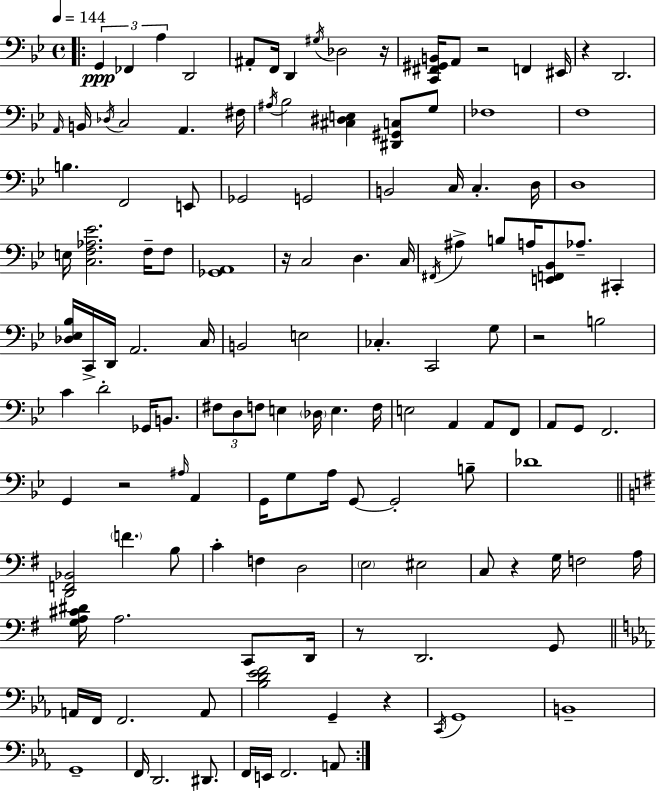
{
  \clef bass
  \time 4/4
  \defaultTimeSignature
  \key bes \major
  \tempo 4 = 144
  \repeat volta 2 { \bar ".|:" \tuplet 3/2 { g,4\ppp fes,4 a4 } d,2 | ais,8-. f,16 d,4 \acciaccatura { gis16 } des2 r16 | <c, fis, gis, b,>16 a,8 r2 f,4 eis,16 | r4 d,2. | \break \grace { a,16 } b,16 \acciaccatura { des16 } c2 a,4. fis16 | \acciaccatura { ais16 } bes2 <cis dis e>4 <dis, gis, c>8 g8 | fes1 | f1 | \break b4. f,2 e,8 | ges,2 g,2 | b,2 c16 c4.-. d16 | d1 | \break e16 <c f aes ees'>2. f16-- f8 | <ges, a,>1 | r16 c2 d4. c16 | \acciaccatura { fis,16 } ais4-> b8 a16 <e, f, bes,>8 aes8.-- cis,4-. | \break <des ees bes>16 c,16-> d,16 a,2. c16 | b,2 e2 | ces4.-. c,2 g8 | r2 b2 | \break c'4 d'2-. ges,16 b,8. | \tuplet 3/2 { fis8 d8 f8 } e4 \parenthesize des16 e4. f16 | e2 a,4 a,8 f,8 | a,8 g,8 f,2. | \break g,4 r2 \grace { ais16 } a,4 | g,16 g8 a16 g,8~ g,2-. b8-- | des'1 | \bar "||" \break \key e \minor <d, f, bes,>2 \parenthesize f'4. b8 | c'4-. f4 d2 | \parenthesize e2 eis2 | c8 r4 g16 f2 a16 | \break <g a cis' dis'>16 a2. c,8 d,16 | r8 d,2. g,8 | \bar "||" \break \key ees \major a,16 f,16 f,2. a,8 | <bes d' ees' f'>2 g,4-- r4 | \acciaccatura { c,16 } g,1 | b,1-- | \break g,1-- | f,16 d,2. dis,8. | f,16 e,16 f,2. a,8 | }
}